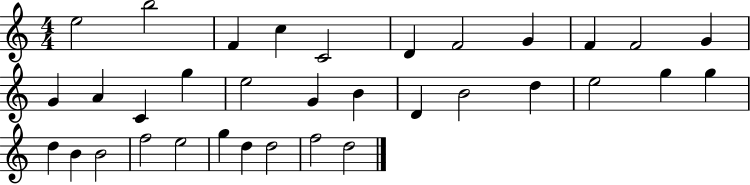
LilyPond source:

{
  \clef treble
  \numericTimeSignature
  \time 4/4
  \key c \major
  e''2 b''2 | f'4 c''4 c'2 | d'4 f'2 g'4 | f'4 f'2 g'4 | \break g'4 a'4 c'4 g''4 | e''2 g'4 b'4 | d'4 b'2 d''4 | e''2 g''4 g''4 | \break d''4 b'4 b'2 | f''2 e''2 | g''4 d''4 d''2 | f''2 d''2 | \break \bar "|."
}